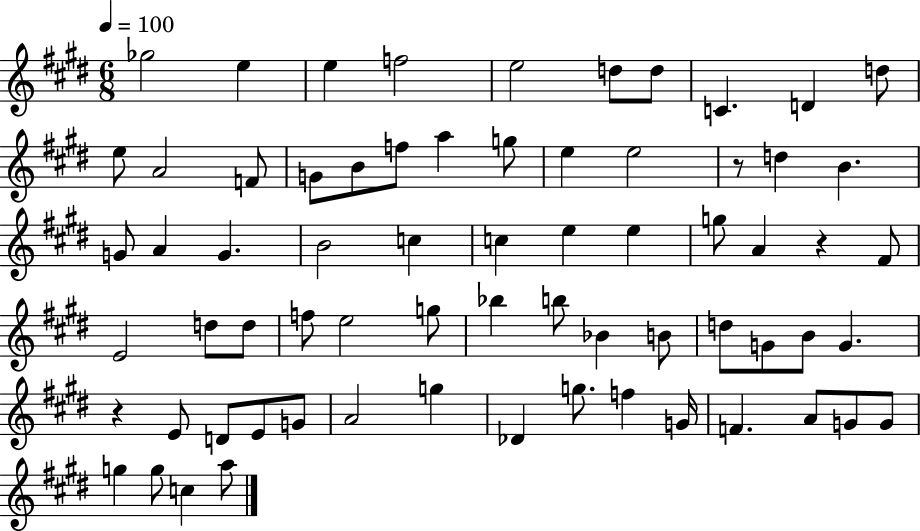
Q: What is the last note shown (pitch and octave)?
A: A5